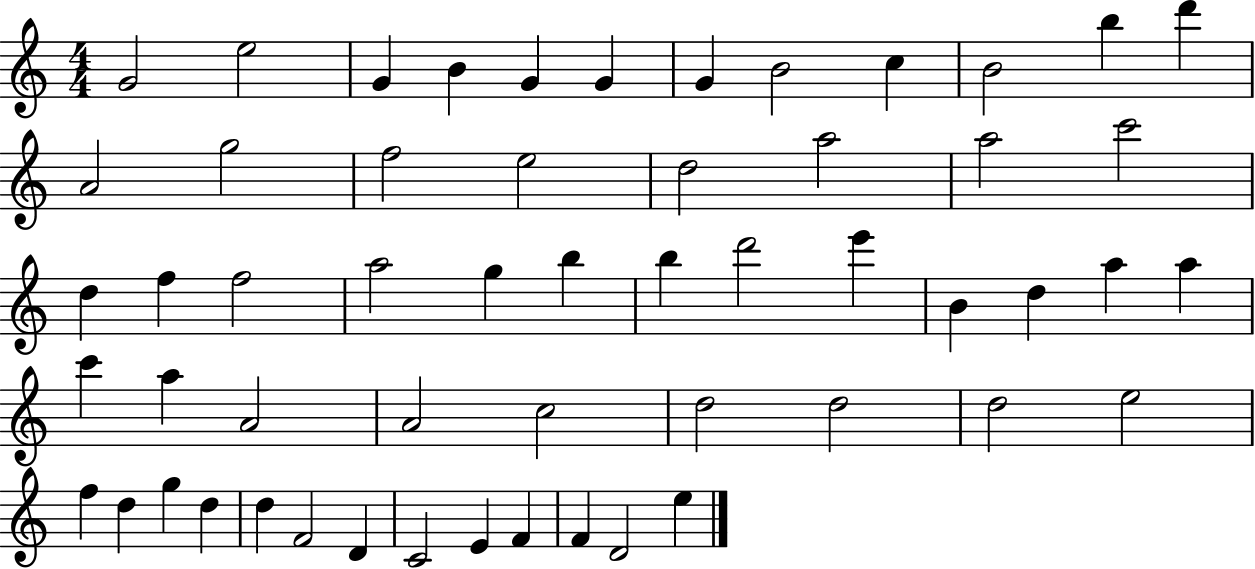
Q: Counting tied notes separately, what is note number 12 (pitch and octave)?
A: D6